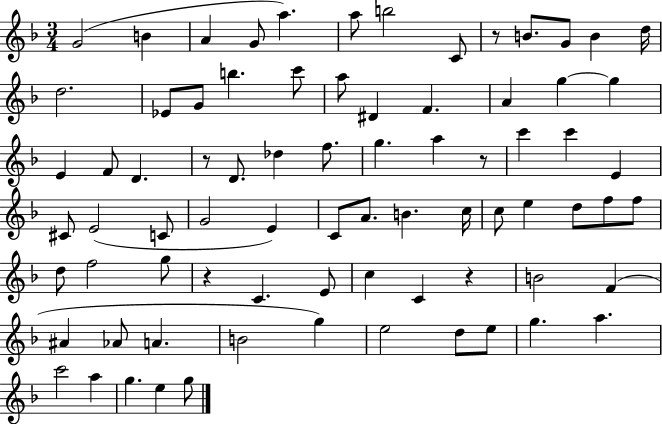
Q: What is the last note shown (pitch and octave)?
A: G5